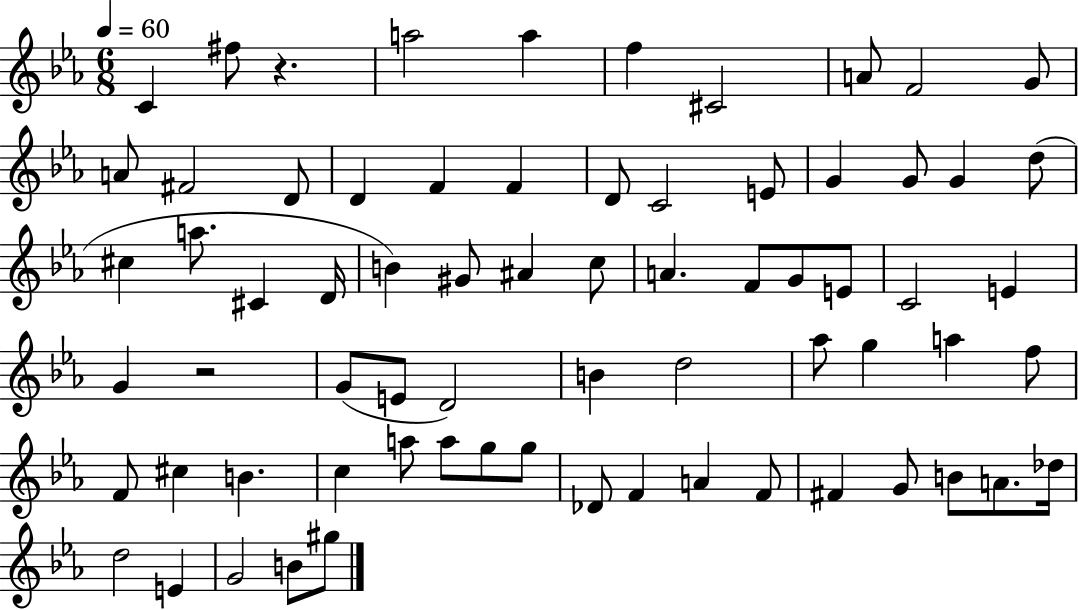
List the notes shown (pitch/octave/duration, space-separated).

C4/q F#5/e R/q. A5/h A5/q F5/q C#4/h A4/e F4/h G4/e A4/e F#4/h D4/e D4/q F4/q F4/q D4/e C4/h E4/e G4/q G4/e G4/q D5/e C#5/q A5/e. C#4/q D4/s B4/q G#4/e A#4/q C5/e A4/q. F4/e G4/e E4/e C4/h E4/q G4/q R/h G4/e E4/e D4/h B4/q D5/h Ab5/e G5/q A5/q F5/e F4/e C#5/q B4/q. C5/q A5/e A5/e G5/e G5/e Db4/e F4/q A4/q F4/e F#4/q G4/e B4/e A4/e. Db5/s D5/h E4/q G4/h B4/e G#5/e